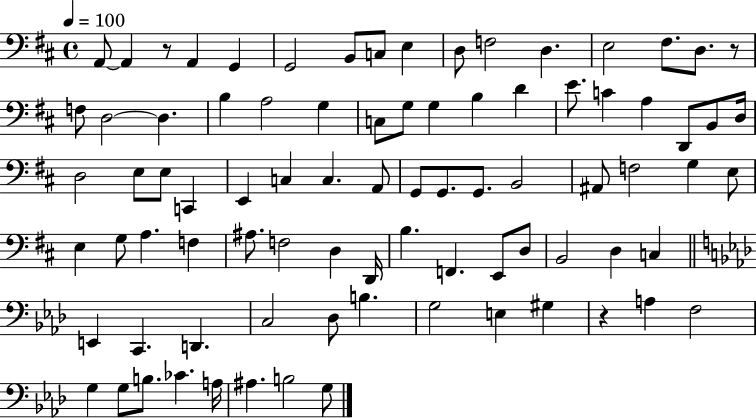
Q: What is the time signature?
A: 4/4